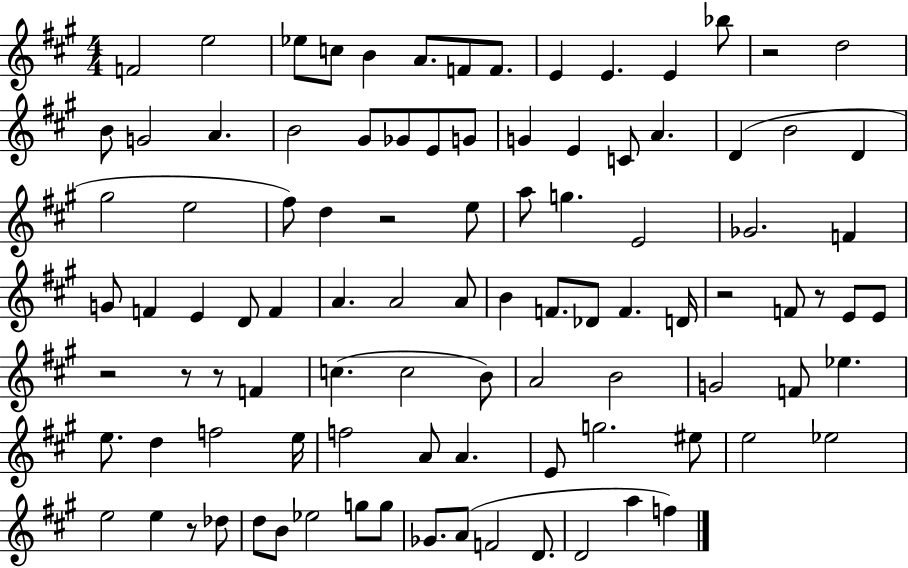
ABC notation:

X:1
T:
M:4/4
L:1/8
K:A
=F4 e4 | _e =c B2 A3/2 =F =F3/2 | E2 E3 E2 _b | z4 d4 |
B =G4 A3 | B4 G _G E =G | =G2 E2 =C A3 | (D2 B4 D2 |
g4 e4 | f) d2 z4 e | a =g3 E4 | _G6 =F2 |
=G =F2 E2 D =F2 | A3 A4 A | B2 =F3/2 _D =F3 =D/2 | z4 =F z E E |
z4 z z =F2 | (=c3 =c4 B) | A4 B4 | =G4 =F _e3 |
e3/2 d2 =f4 e/2 | =f4 A A3 | E =g6 ^e | e4 _e4 |
e4 e2 z _d | d B _e4 =g =g | _G3/2 (A =F4 D3/2 | D4 a2 =f2) |]